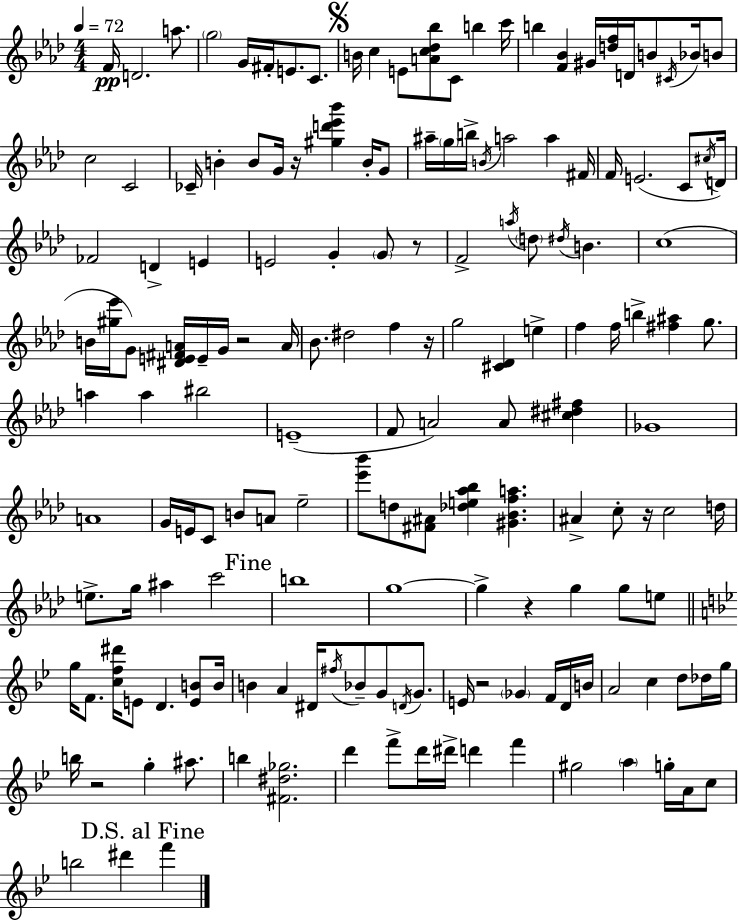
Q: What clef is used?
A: treble